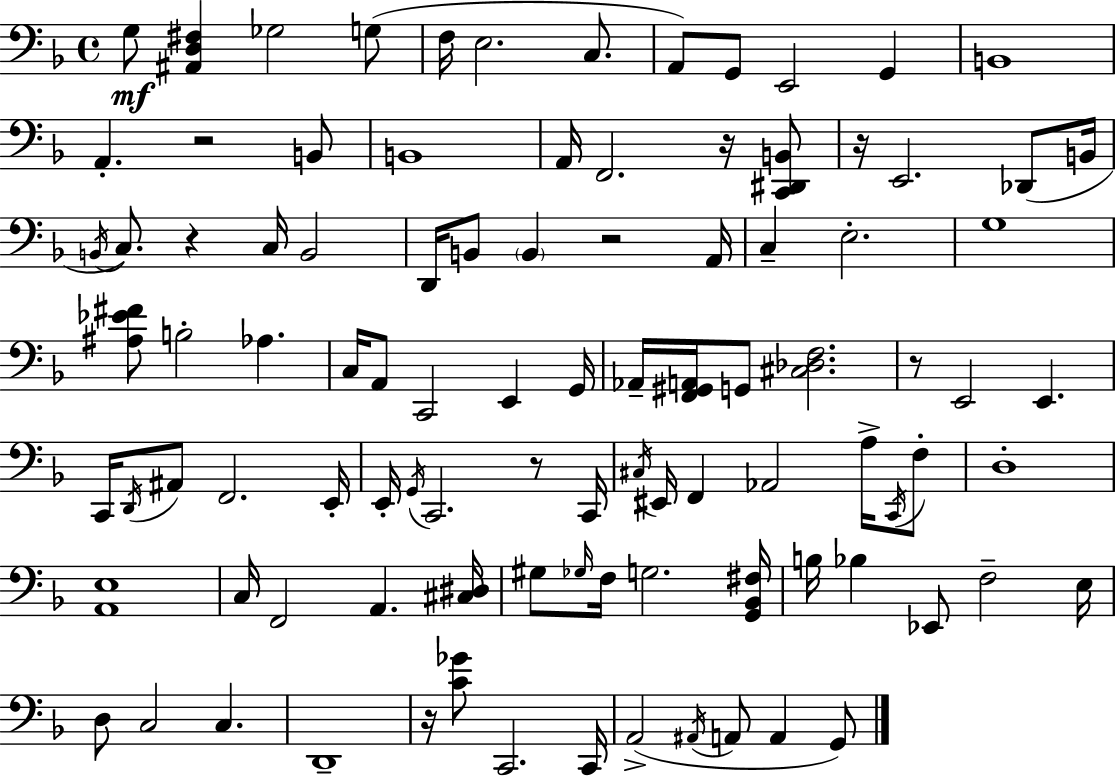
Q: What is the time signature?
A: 4/4